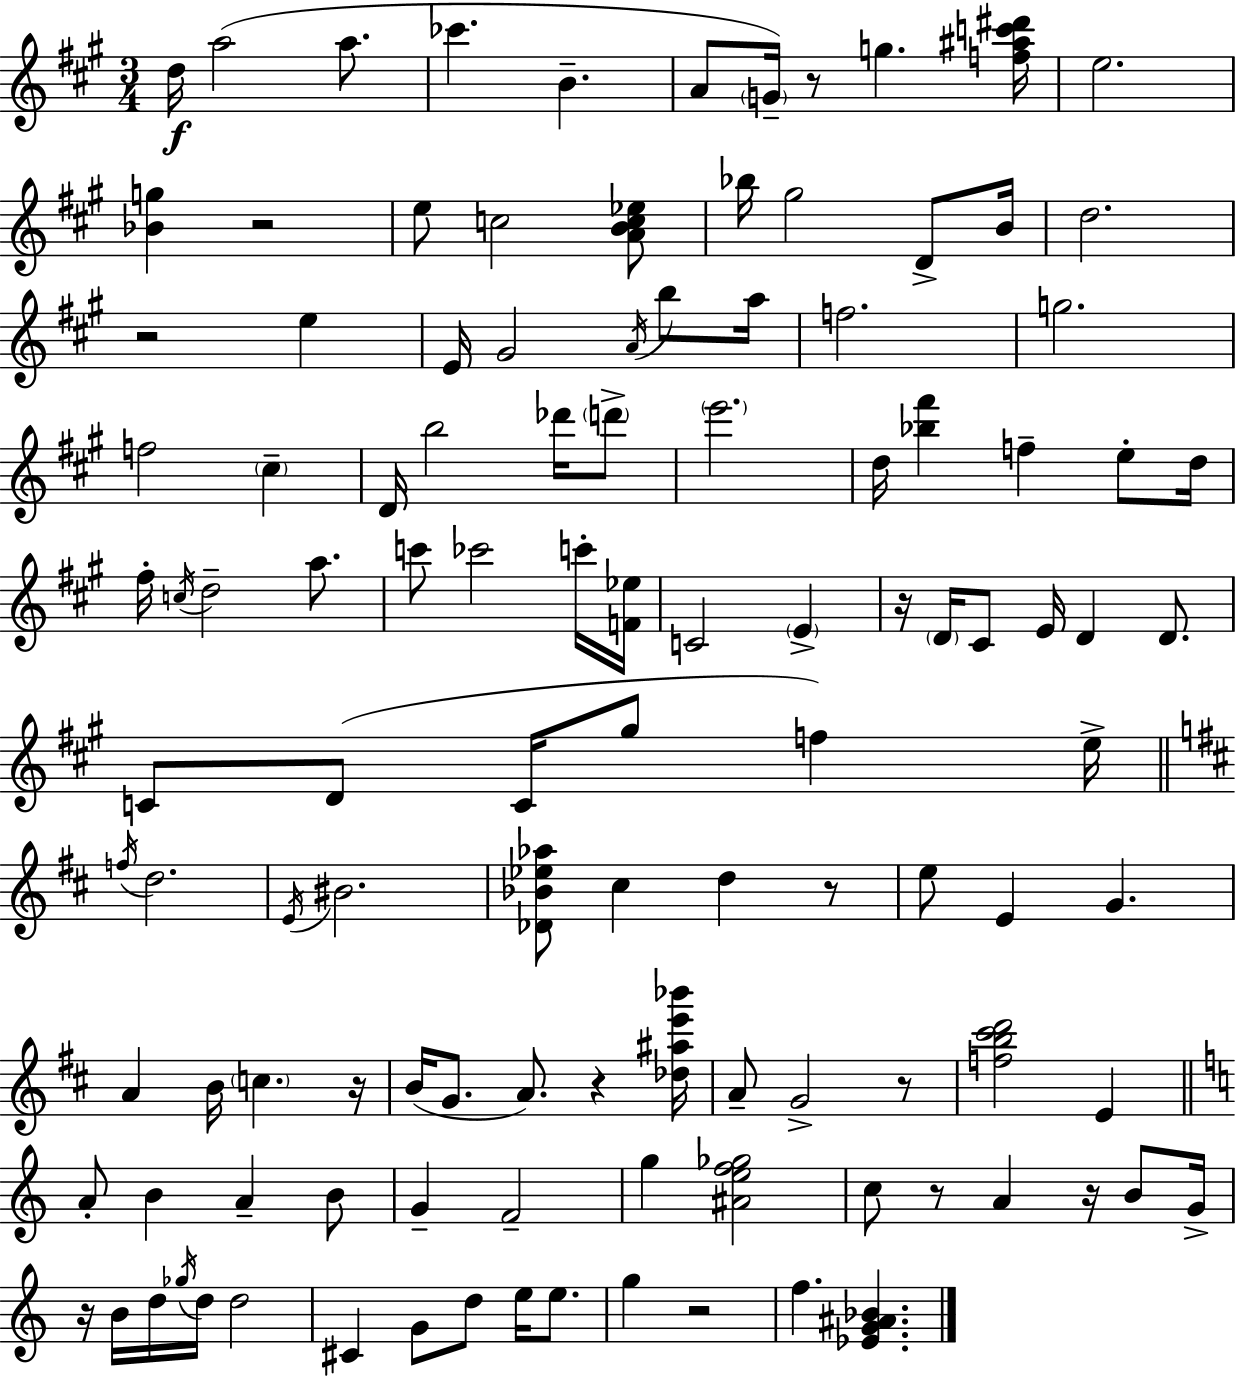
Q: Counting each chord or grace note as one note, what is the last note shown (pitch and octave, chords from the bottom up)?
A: [Eb4,G4,A#4,Bb4]